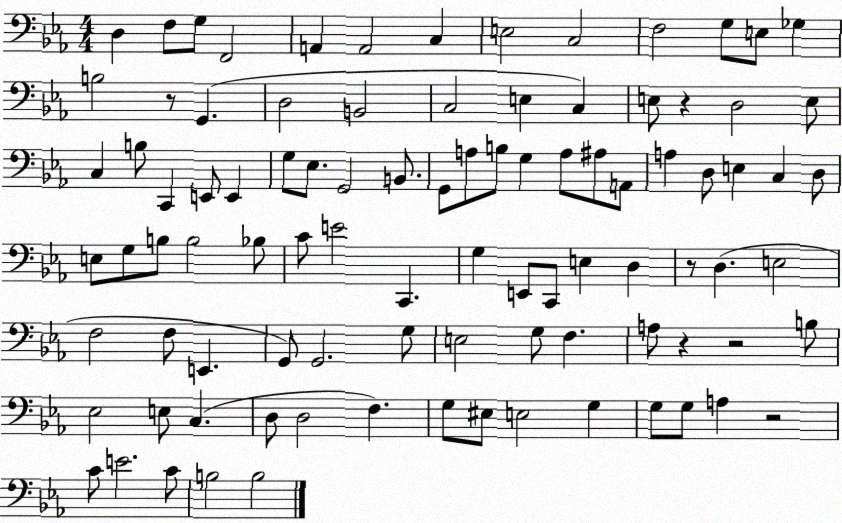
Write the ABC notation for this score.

X:1
T:
M:4/4
L:1/8
K:Eb clef=bass
D,2 F, G, F,,4 | =A,,2 =A,,4 C,2 | =E,4 C,4 | F,4 G, =E, _G,2 |
=B,4 z (G,,3 | D,4 =B,,4 | C,4 =E,2 C,2) | =E, z2 D,4 =E, |
C,2 =B, C,,2 =E,, =E,,2 | G, E,3/2 G,,4 =B,,3/2 | G,, =A, =B, G,2 =A, ^A, =A,, | =A,2 D, =E,2 C,2 D, |
=E, G, =B, =B,4 _B, | C =E4 C,,3 | G,2 =E,, C,, =E,2 D,2 | z (D,3 =E,4 |
F,4 F, =E,,3 | G,,) G,,6 G, | =E,4 G, F,3 | =A, z2 z4 =B, |
E,4 =E, (C,3 | D, D,4 F,3) | G, ^E, =E,4 G,2 | G, G, =A,2 z4 |
C =E6 C | =B,4 =B,4 |]